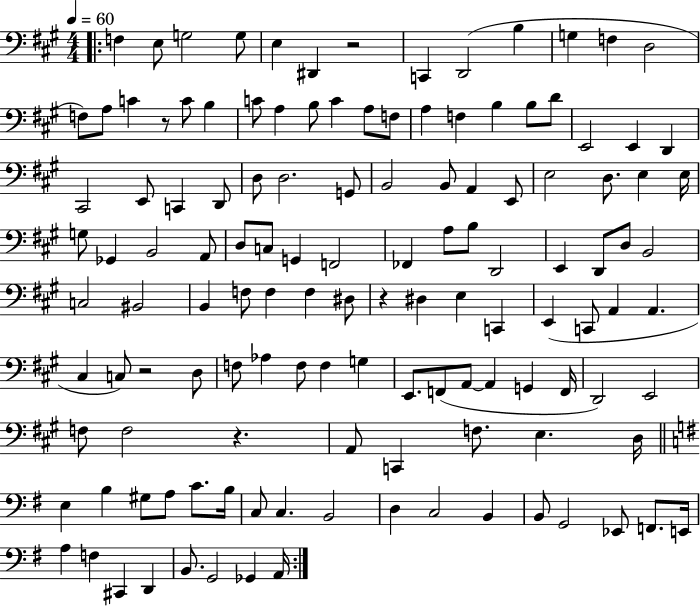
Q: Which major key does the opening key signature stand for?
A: A major